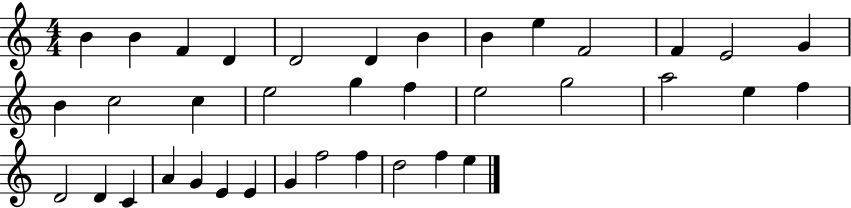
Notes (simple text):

B4/q B4/q F4/q D4/q D4/h D4/q B4/q B4/q E5/q F4/h F4/q E4/h G4/q B4/q C5/h C5/q E5/h G5/q F5/q E5/h G5/h A5/h E5/q F5/q D4/h D4/q C4/q A4/q G4/q E4/q E4/q G4/q F5/h F5/q D5/h F5/q E5/q